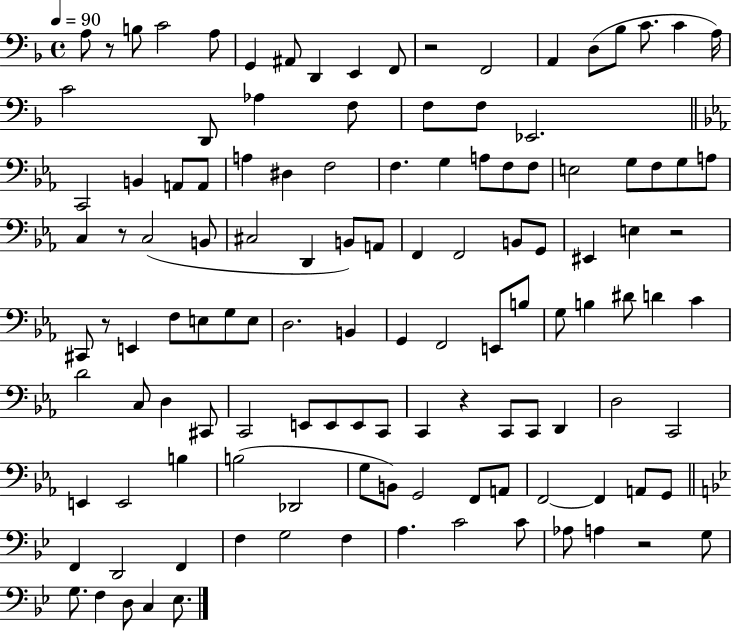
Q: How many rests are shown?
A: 7